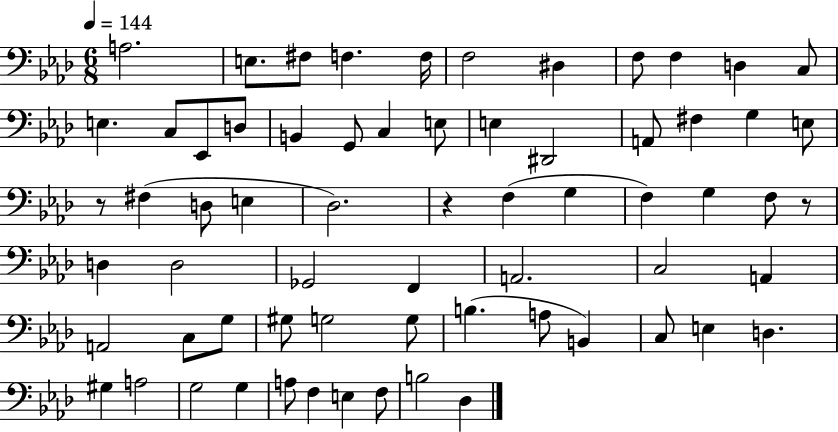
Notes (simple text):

A3/h. E3/e. F#3/e F3/q. F3/s F3/h D#3/q F3/e F3/q D3/q C3/e E3/q. C3/e Eb2/e D3/e B2/q G2/e C3/q E3/e E3/q D#2/h A2/e F#3/q G3/q E3/e R/e F#3/q D3/e E3/q Db3/h. R/q F3/q G3/q F3/q G3/q F3/e R/e D3/q D3/h Gb2/h F2/q A2/h. C3/h A2/q A2/h C3/e G3/e G#3/e G3/h G3/e B3/q. A3/e B2/q C3/e E3/q D3/q. G#3/q A3/h G3/h G3/q A3/e F3/q E3/q F3/e B3/h Db3/q